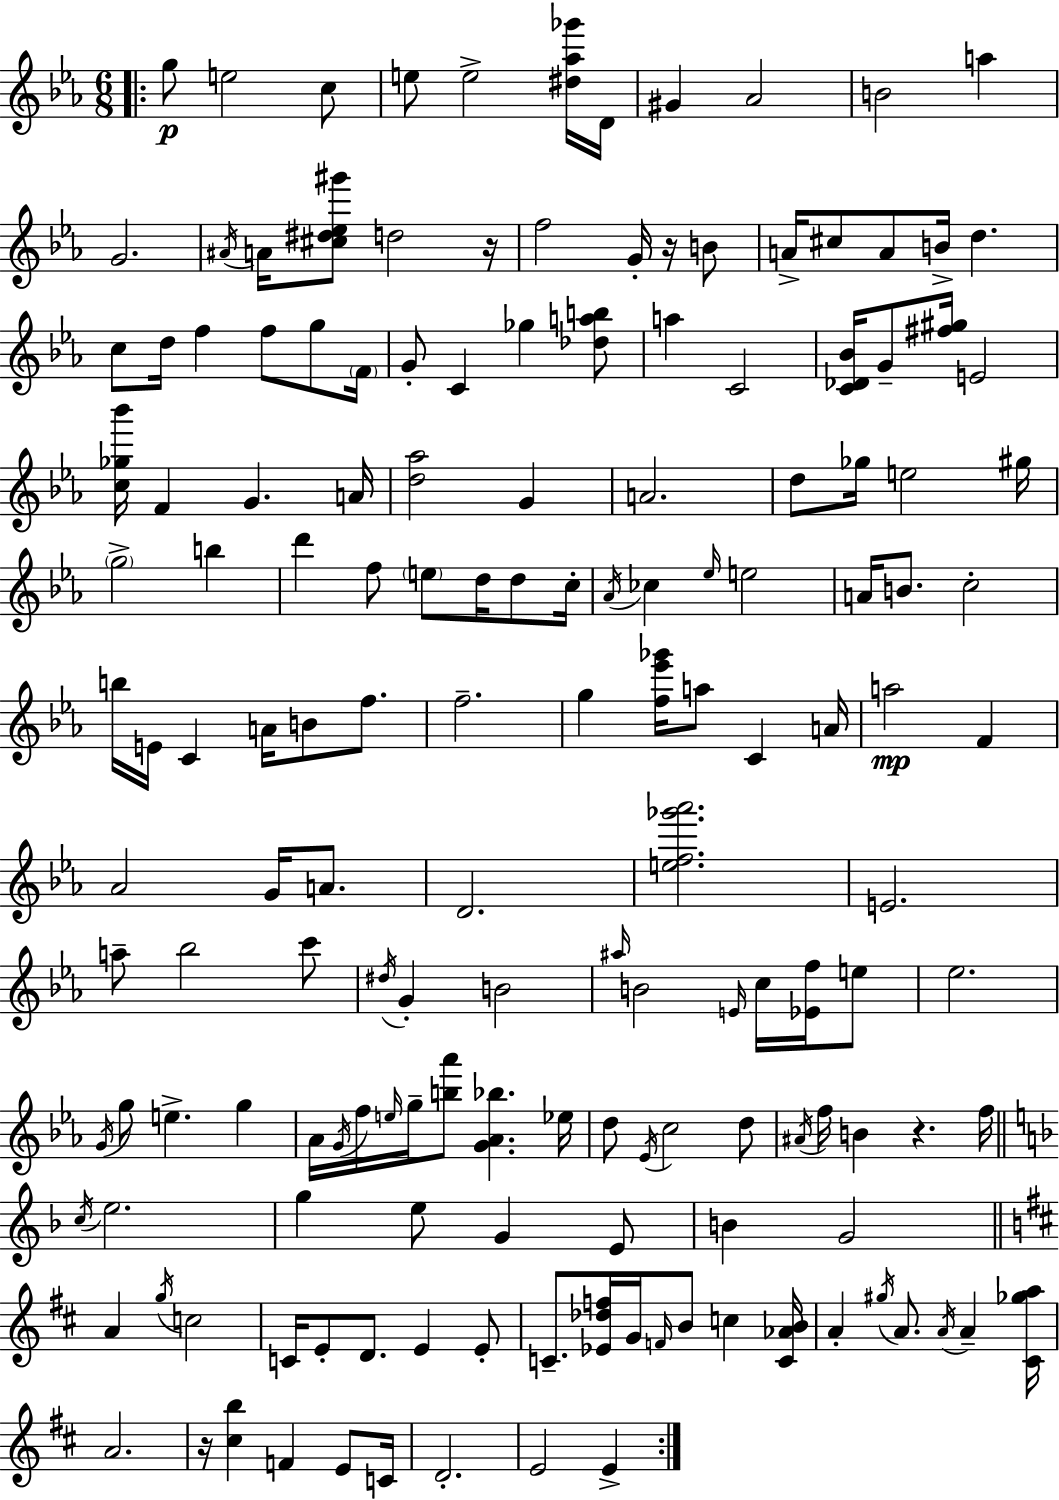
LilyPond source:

{
  \clef treble
  \numericTimeSignature
  \time 6/8
  \key c \minor
  \repeat volta 2 { \bar ".|:" g''8\p e''2 c''8 | e''8 e''2-> <dis'' aes'' ges'''>16 d'16 | gis'4 aes'2 | b'2 a''4 | \break g'2. | \acciaccatura { ais'16 } a'16 <cis'' dis'' ees'' gis'''>8 d''2 r16 | f''2 g'16-. r16 b'8 | a'16-> cis''8 a'8 b'16-> d''4. | \break c''8 d''16 f''4 f''8 g''8 \parenthesize f'16 | g'8-. c'4 ges''4 <des'' a'' b''>8 | a''4 c'2 | <c' des' bes'>16 g'8-- <fis'' gis''>16 e'2 | \break <c'' ges'' bes'''>16 f'4 g'4. a'16 | <d'' aes''>2 g'4 | a'2. | d''8 ges''16 e''2 gis''16 | \break \parenthesize g''2-> b''4 | d'''4 f''8 \parenthesize e''8 d''16 d''8 c''16-. | \acciaccatura { aes'16 } ces''4 \grace { ees''16 } e''2 | a'16 b'8. c''2-. | \break b''16 e'16 c'4 a'16 b'8 f''8. | f''2.-- | g''4 <f'' ees''' ges'''>16 a''8 c'4 a'16 | a''2\mp f'4 | \break aes'2 g'16 a'8. | d'2. | <e'' f'' ges''' aes'''>2. | e'2. | \break a''8-- bes''2 c'''8 | \acciaccatura { dis''16 } g'4-. b'2 | \grace { ais''16 } b'2 \grace { e'16 } c''16 <ees' f''>16 e''8 | ees''2. | \break \acciaccatura { g'16 } g''8 e''4.-> g''4 | aes'16 \acciaccatura { g'16 } f''16 \grace { e''16 } g''16-- <b'' aes'''>8 <g' aes' bes''>4. ees''16 | d''8 \acciaccatura { ees'16 } c''2 d''8 | \acciaccatura { ais'16 } f''16 b'4 r4. f''16 | \break \bar "||" \break \key f \major \acciaccatura { c''16 } e''2. | g''4 e''8 g'4 e'8 | b'4 g'2 | \bar "||" \break \key d \major a'4 \acciaccatura { g''16 } c''2 | c'16 e'8-. d'8. e'4 e'8-. | c'8.-- <ees' des'' f''>16 g'16 \grace { f'16 } b'8 c''4 <c' aes' b'>16 | a'4-. \acciaccatura { gis''16 } a'8. \acciaccatura { a'16 } a'4-- <cis' ges'' a''>16 | \break a'2. | r16 <cis'' b''>4 f'4 e'8 c'16 | d'2.-. | e'2 e'4-> | \break }
}